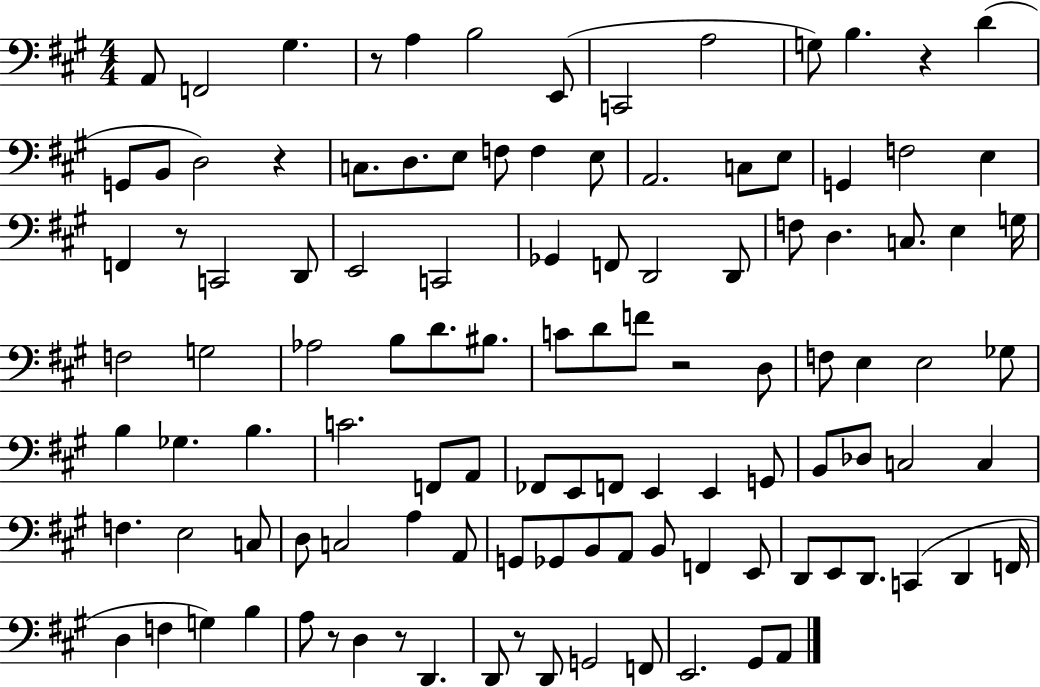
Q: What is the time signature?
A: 4/4